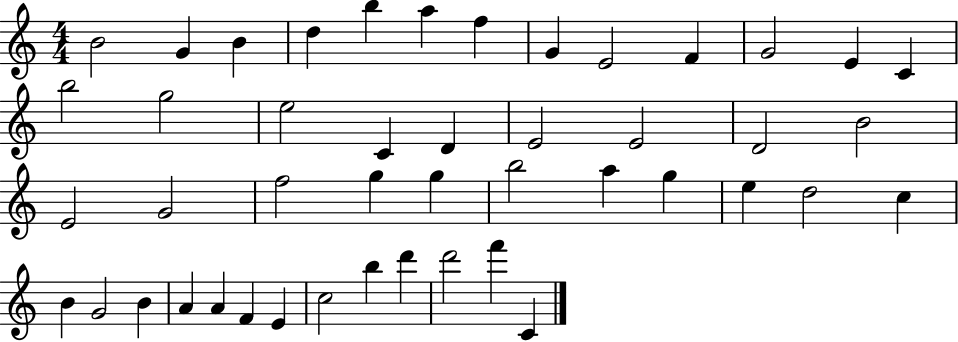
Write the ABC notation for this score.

X:1
T:
M:4/4
L:1/8
K:C
B4 G2 B2 | d2 b2 a2 f2 | G2 E4 F2 | G4 E2 C2 |
b4 g4 | e4 C2 D2 | E4 E4 | D4 B4 |
E4 G4 | f4 g2 g2 | b4 a2 g2 | e2 d4 c2 |
B2 G4 B2 | A2 A2 F2 E2 | c4 b2 d'2 | d'4 f'2 C2 |]